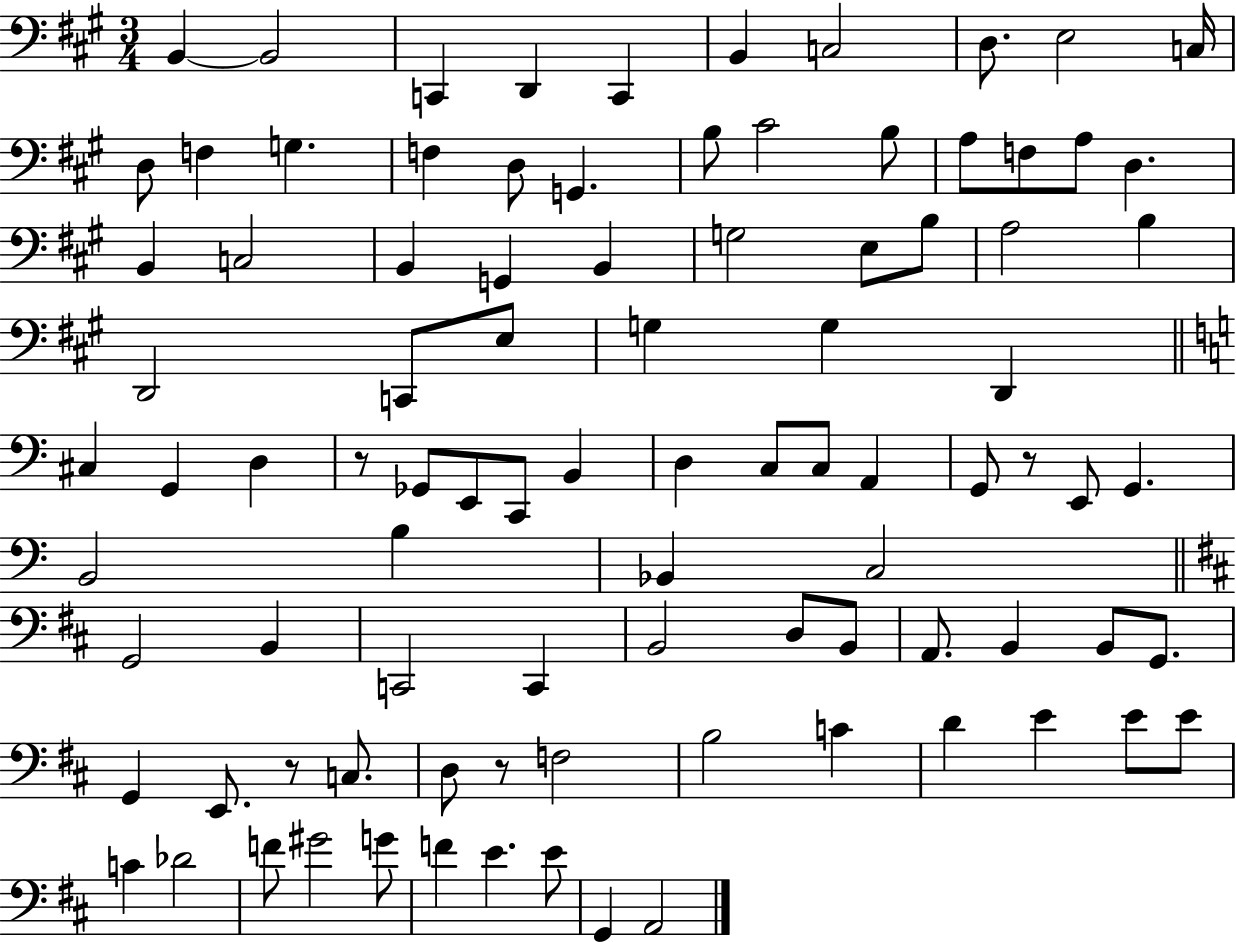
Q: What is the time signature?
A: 3/4